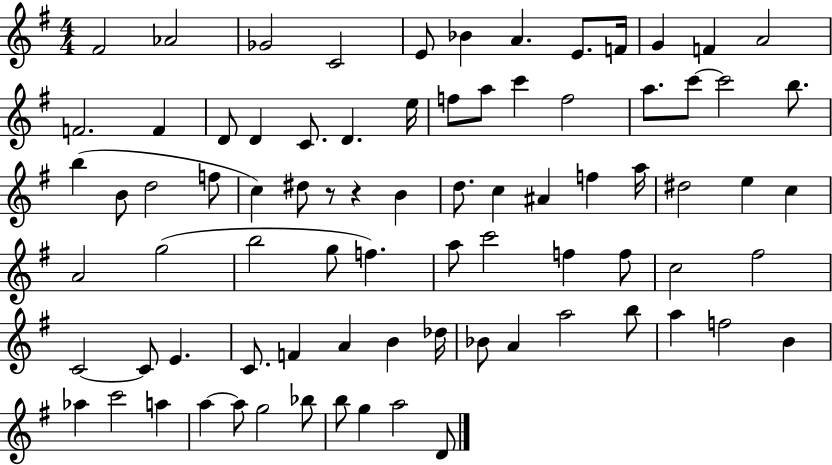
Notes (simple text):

F#4/h Ab4/h Gb4/h C4/h E4/e Bb4/q A4/q. E4/e. F4/s G4/q F4/q A4/h F4/h. F4/q D4/e D4/q C4/e. D4/q. E5/s F5/e A5/e C6/q F5/h A5/e. C6/e C6/h B5/e. B5/q B4/e D5/h F5/e C5/q D#5/e R/e R/q B4/q D5/e. C5/q A#4/q F5/q A5/s D#5/h E5/q C5/q A4/h G5/h B5/h G5/e F5/q. A5/e C6/h F5/q F5/e C5/h F#5/h C4/h C4/e E4/q. C4/e. F4/q A4/q B4/q Db5/s Bb4/e A4/q A5/h B5/e A5/q F5/h B4/q Ab5/q C6/h A5/q A5/q A5/e G5/h Bb5/e B5/e G5/q A5/h D4/e